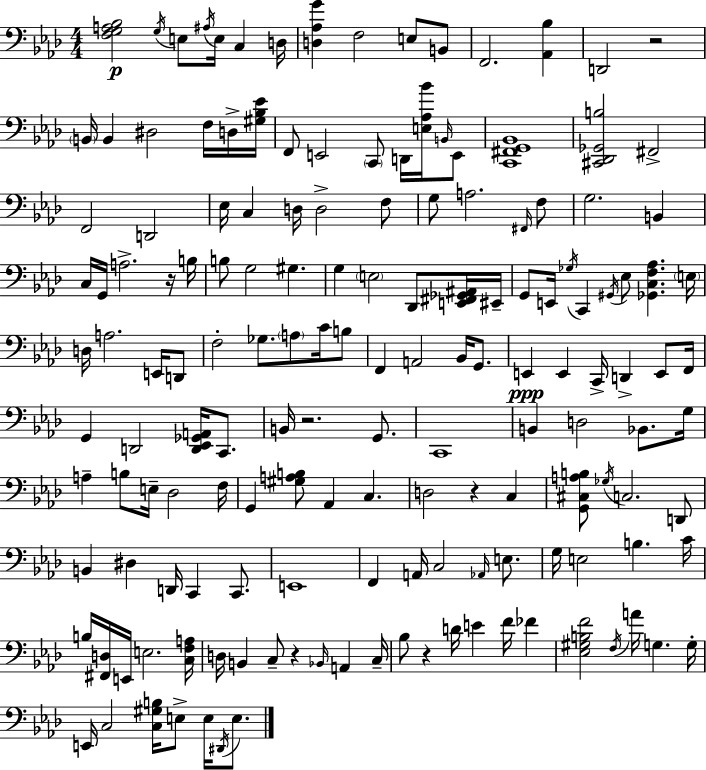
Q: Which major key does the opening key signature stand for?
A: Ab major